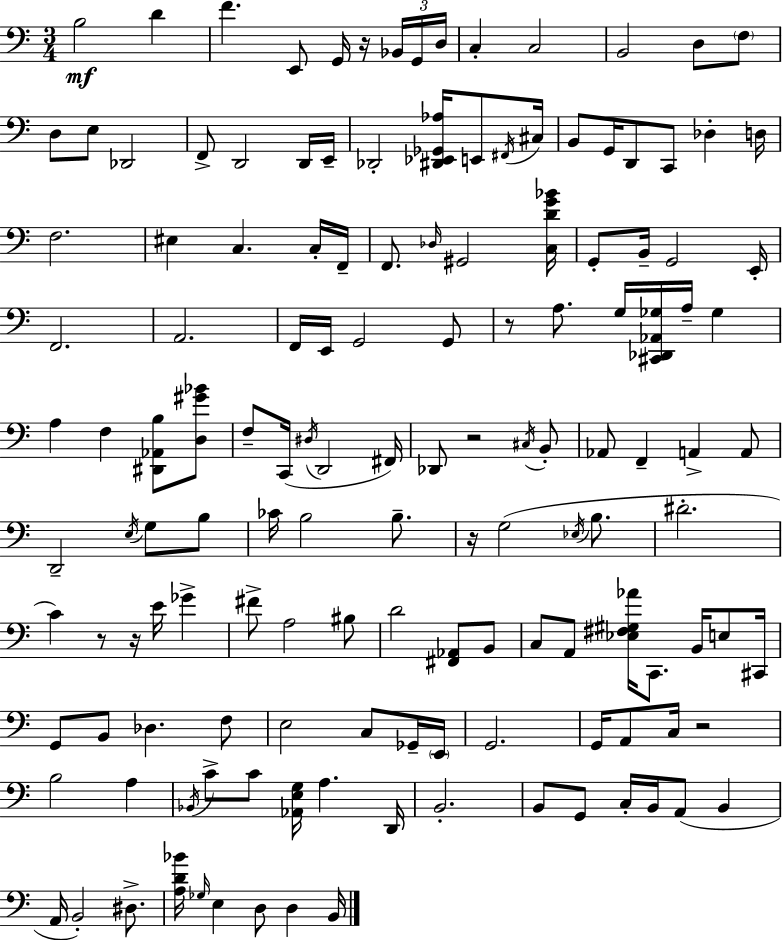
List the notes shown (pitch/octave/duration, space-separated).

B3/h D4/q F4/q. E2/e G2/s R/s 3(Bb2/s G2/s D3/s) C3/q C3/h B2/h D3/e F3/e D3/e E3/e Db2/h F2/e D2/h D2/s E2/s Db2/h [D#2,Eb2,Gb2,Ab3]/s E2/e {F#2/s} C#3/s B2/e G2/s D2/e C2/e Db3/q D3/s F3/h. E#3/q C3/q. C3/s F2/s F2/e. {Db3/s} G#2/h [C3,D4,G4,Bb4]/s G2/e B2/s G2/h E2/s F2/h. A2/h. F2/s E2/s G2/h G2/e R/e A3/e. G3/s [C#2,Db2,Ab2,Gb3]/s A3/s Gb3/q A3/q F3/q [D#2,Ab2,B3]/e [D3,G#4,Bb4]/e F3/e C2/s {D#3/s} D2/h F#2/s Db2/e R/h {C#3/s} B2/e Ab2/e F2/q A2/q A2/e D2/h {E3/s} G3/e B3/e Cb4/s B3/h B3/e. R/s G3/h {Eb3/s} B3/e. D#4/h. C4/q R/e R/s E4/s Gb4/q F#4/e A3/h B#3/e D4/h [F#2,Ab2]/e B2/e C3/e A2/e [Eb3,F#3,G#3,Ab4]/s C2/e. B2/s E3/e C#2/s G2/e B2/e Db3/q. F3/e E3/h C3/e Gb2/s E2/s G2/h. G2/s A2/e C3/s R/h B3/h A3/q {Bb2/s} C4/e C4/e [Ab2,E3,G3]/s A3/q. D2/s B2/h. B2/e G2/e C3/s B2/s A2/e B2/q A2/s B2/h D#3/e. [A3,D4,Bb4]/s {Gb3/s} E3/q D3/e D3/q B2/s